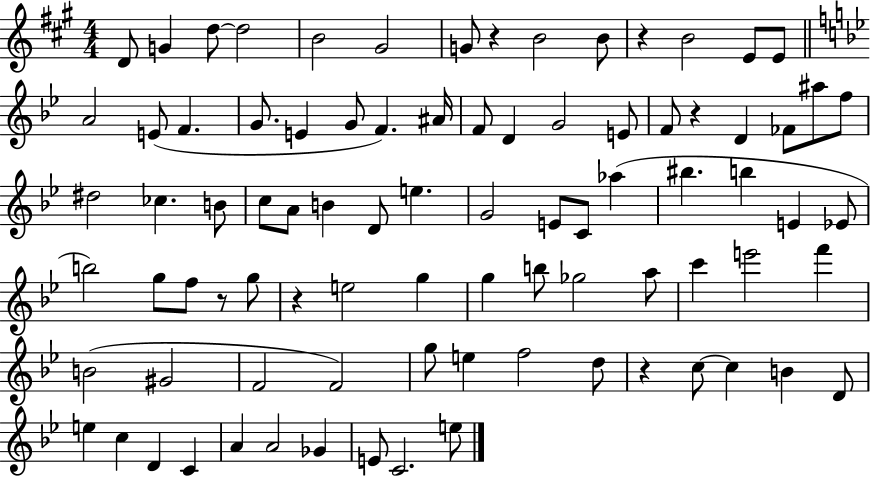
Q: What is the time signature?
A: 4/4